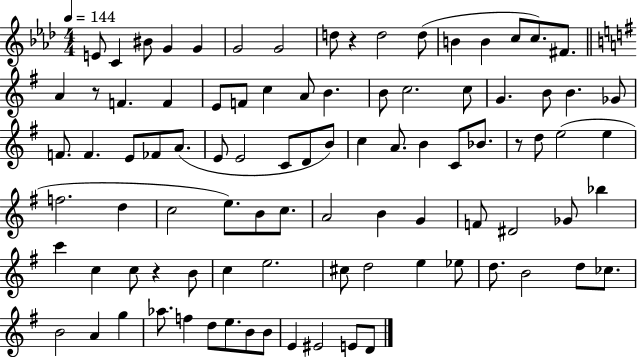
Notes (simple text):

E4/e C4/q B#4/e G4/q G4/q G4/h G4/h D5/e R/q D5/h D5/e B4/q B4/q C5/e C5/e. F#4/e. A4/q R/e F4/q. F4/q E4/e F4/e C5/q A4/e B4/q. B4/e C5/h. C5/e G4/q. B4/e B4/q. Gb4/e F4/e. F4/q. E4/e Fb4/e A4/e. E4/e E4/h C4/e D4/e B4/e C5/q A4/e. B4/q C4/e Bb4/e. R/e D5/e E5/h E5/q F5/h. D5/q C5/h E5/e. B4/e C5/e. A4/h B4/q G4/q F4/e D#4/h Gb4/e Bb5/q C6/q C5/q C5/e R/q B4/e C5/q E5/h. C#5/e D5/h E5/q Eb5/e D5/e. B4/h D5/e Cb5/e. B4/h A4/q G5/q Ab5/e. F5/q D5/e E5/e. B4/e B4/e E4/q E#4/h E4/e D4/e